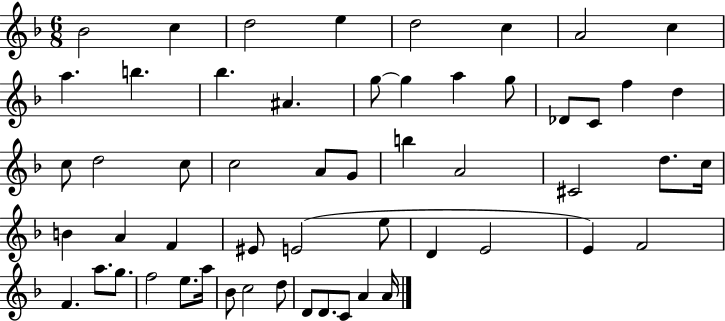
Bb4/h C5/q D5/h E5/q D5/h C5/q A4/h C5/q A5/q. B5/q. Bb5/q. A#4/q. G5/e G5/q A5/q G5/e Db4/e C4/e F5/q D5/q C5/e D5/h C5/e C5/h A4/e G4/e B5/q A4/h C#4/h D5/e. C5/s B4/q A4/q F4/q E#4/e E4/h E5/e D4/q E4/h E4/q F4/h F4/q. A5/e. G5/e. F5/h E5/e. A5/s Bb4/e C5/h D5/e D4/e D4/e. C4/e A4/q A4/s